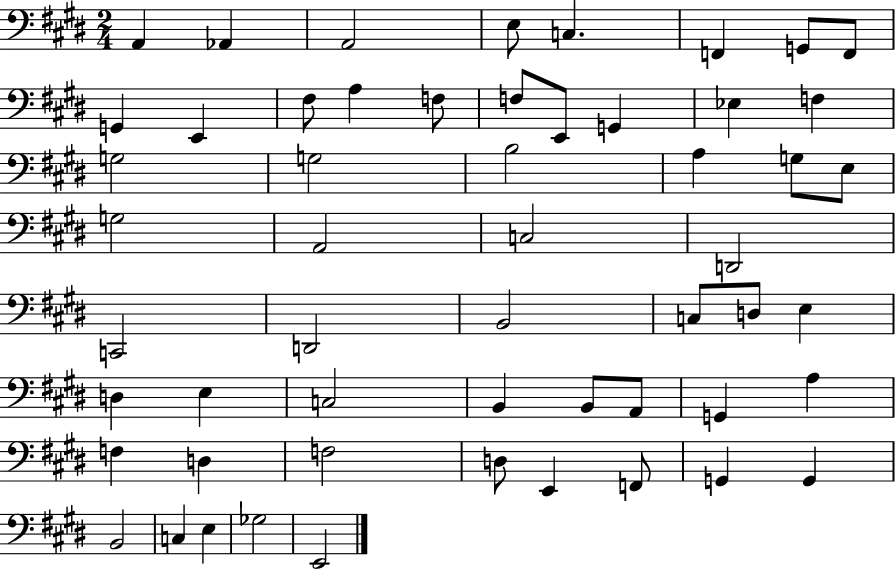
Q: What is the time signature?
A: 2/4